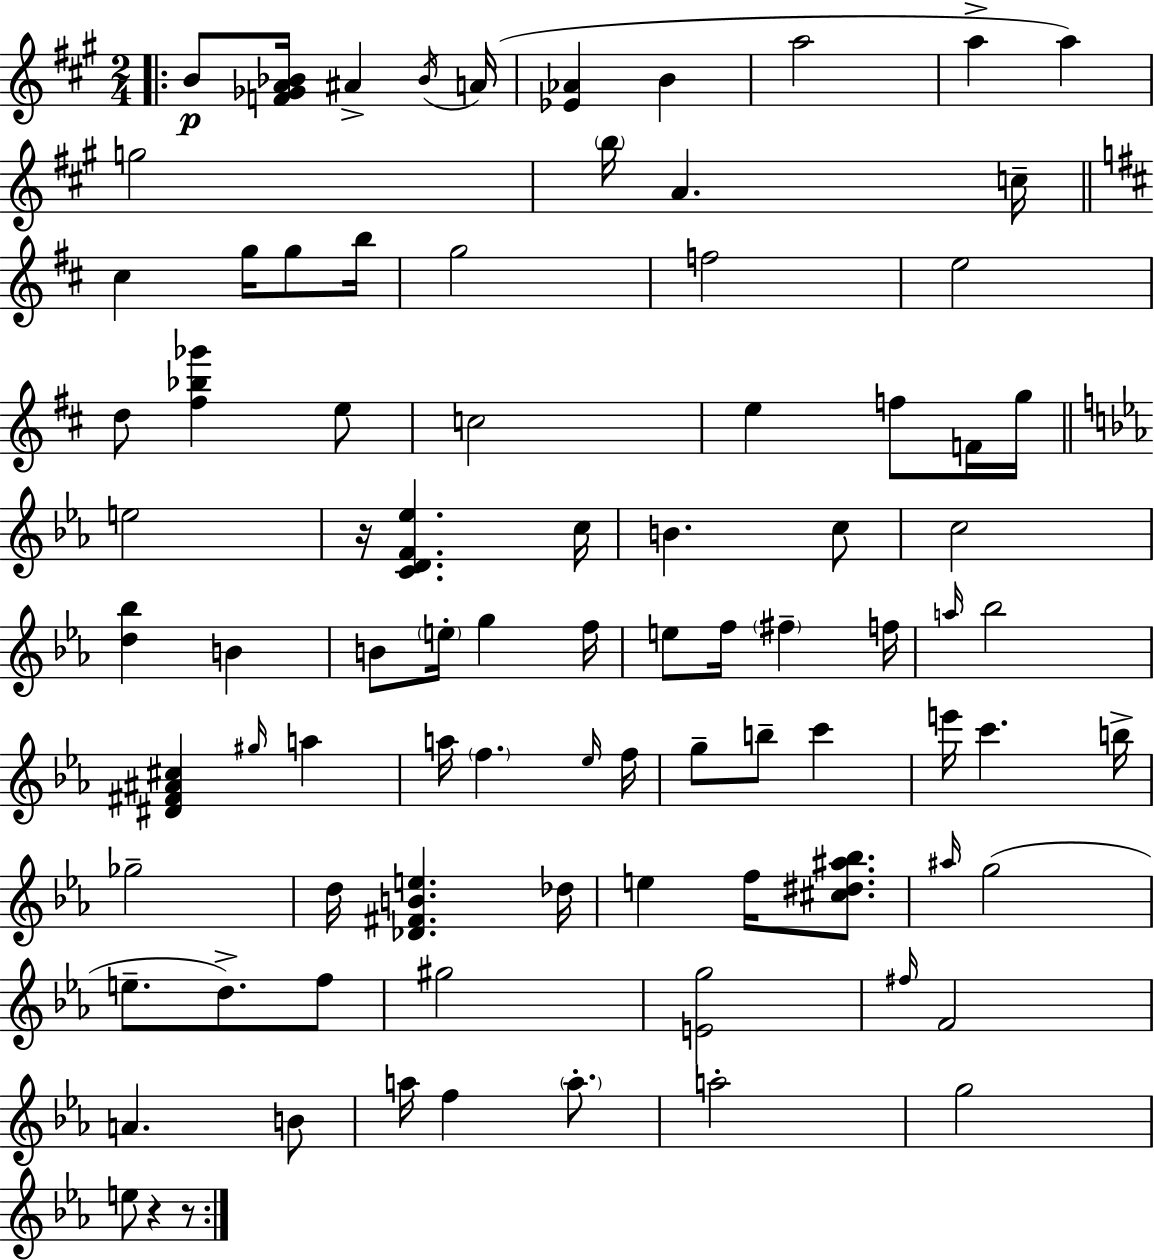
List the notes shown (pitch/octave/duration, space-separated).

B4/e [F4,Gb4,A4,Bb4]/s A#4/q {Bb4/s} A4/s [Eb4,Ab4]/q B4/q A5/h A5/q A5/q G5/h B5/s A4/q. C5/s C#5/q G5/s G5/e B5/s G5/h F5/h E5/h D5/e [F#5,Bb5,Gb6]/q E5/e C5/h E5/q F5/e F4/s G5/s E5/h R/s [C4,D4,F4,Eb5]/q. C5/s B4/q. C5/e C5/h [D5,Bb5]/q B4/q B4/e E5/s G5/q F5/s E5/e F5/s F#5/q F5/s {A5/s} Bb5/h [D#4,F#4,A#4,C#5]/q {G#5/s} A5/q A5/s F5/q. {Eb5/s} F5/s G5/e B5/e C6/q E6/s C6/q. B5/s Gb5/h D5/s [Db4,F#4,B4,E5]/q. Db5/s E5/q F5/s [C#5,D#5,A#5,Bb5]/e. {A#5/s} G5/h E5/e. D5/e. F5/e G#5/h [E4,G5]/h {F#5/s} F4/h A4/q. B4/e A5/s F5/q A5/e. A5/h G5/h E5/e R/q R/e